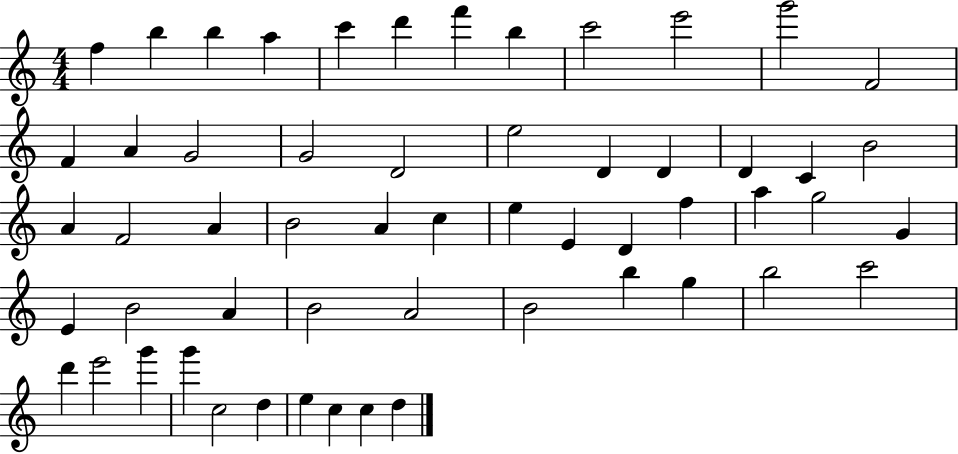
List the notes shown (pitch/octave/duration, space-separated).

F5/q B5/q B5/q A5/q C6/q D6/q F6/q B5/q C6/h E6/h G6/h F4/h F4/q A4/q G4/h G4/h D4/h E5/h D4/q D4/q D4/q C4/q B4/h A4/q F4/h A4/q B4/h A4/q C5/q E5/q E4/q D4/q F5/q A5/q G5/h G4/q E4/q B4/h A4/q B4/h A4/h B4/h B5/q G5/q B5/h C6/h D6/q E6/h G6/q G6/q C5/h D5/q E5/q C5/q C5/q D5/q